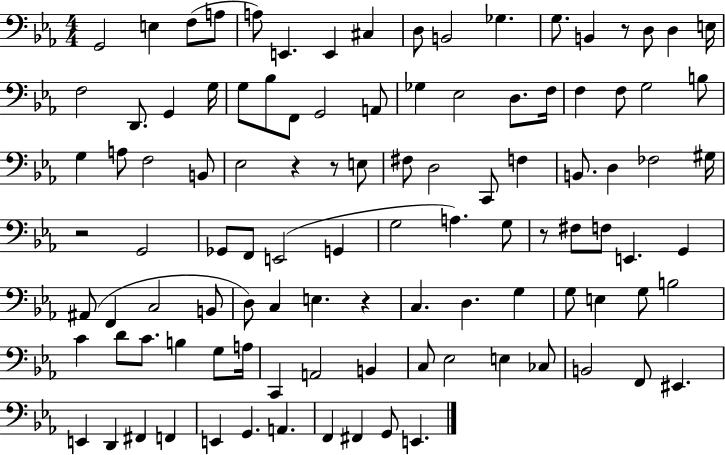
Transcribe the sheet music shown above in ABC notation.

X:1
T:
M:4/4
L:1/8
K:Eb clef=bass
G,,4 =E,2 (F, =A, | =A,) =E,,3 =E,,2 ^C,2 | D, =B,,4 _G,3 | G,3/2 =B,,2 z D, D,2 =E,/2 |
F,4 D,,3/2 G,,2 G,/2 | G, B, F,, G,,4 =A,, | _G,2 E,4 D,3/2 F,/2 | F,2 F, G,4 =B, |
G,2 =A, F,4 =B,, | E,4 z2 z =E, | ^F, D,4 C,, =F,2 | =B,,3/2 D,2 _F,4 ^G,/2 |
z4 G,,4 | _G,, F,, (=E,,4 =G,,2 | G,4 =A,3) G, | z ^F, =F, =E,,3 G,,2 |
(^A,, F,,2 C,4 =B,, | D,) C,2 =E,3 z2 | C,3 D,3 G,2 | G, =E,2 G, =B,4 |
C2 D C3/2 =B,2 G, =A,/2 | C,,2 =A,,4 =B,,2 | C, E,4 =E,2 _C, | =B,,4 F,, ^E,,3 |
=E,,2 D,,2 ^F,,2 =F,,2 | =E,,2 G,,3 =A,,3 | F,,2 ^F,,2 G,, =E,,3 |]